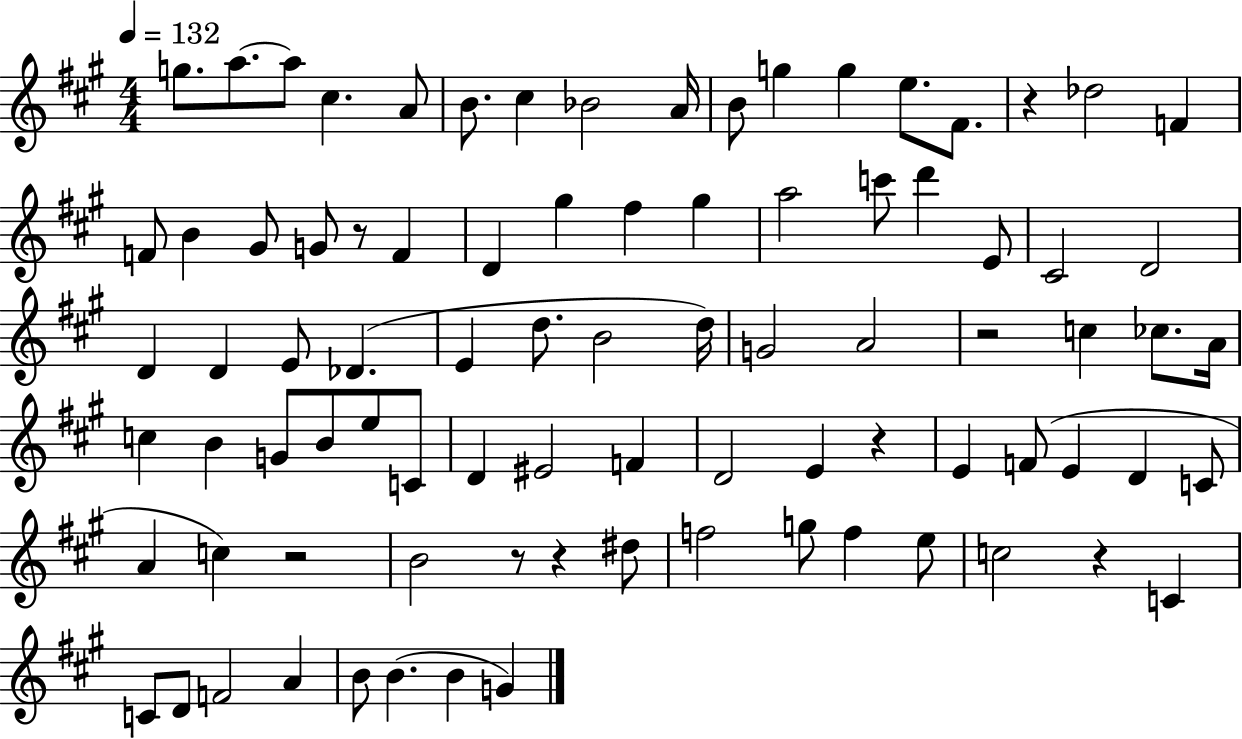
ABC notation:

X:1
T:
M:4/4
L:1/8
Q:1/4=132
K:A
=g3/2 a3/2- a c3 A | B3/2 c2 _B4 A/2 | B =g2 =g2 e3/2 F3/2 | z2 _d4 =F2 |
=F B2 G =G z =F2 | D2 g2 f2 g2 | a4 =c' d'2 E | C4 D4 |
D2 D2 E (_D3 | E2 d3/2 B4 d/2) | =G4 A4 | z4 =c2 _c3/2 A/2 |
=c2 B2 =G B e =C | D2 ^E4 =F2 | D4 E2 z2 | E2 (=F E2 D2 =C |
A2 =c2) z4 | B4 z z2 ^d | =f4 =g =f2 e | =c4 z2 =C2 |
=C D =F4 A2 | B (B3 B2 =G2) |]